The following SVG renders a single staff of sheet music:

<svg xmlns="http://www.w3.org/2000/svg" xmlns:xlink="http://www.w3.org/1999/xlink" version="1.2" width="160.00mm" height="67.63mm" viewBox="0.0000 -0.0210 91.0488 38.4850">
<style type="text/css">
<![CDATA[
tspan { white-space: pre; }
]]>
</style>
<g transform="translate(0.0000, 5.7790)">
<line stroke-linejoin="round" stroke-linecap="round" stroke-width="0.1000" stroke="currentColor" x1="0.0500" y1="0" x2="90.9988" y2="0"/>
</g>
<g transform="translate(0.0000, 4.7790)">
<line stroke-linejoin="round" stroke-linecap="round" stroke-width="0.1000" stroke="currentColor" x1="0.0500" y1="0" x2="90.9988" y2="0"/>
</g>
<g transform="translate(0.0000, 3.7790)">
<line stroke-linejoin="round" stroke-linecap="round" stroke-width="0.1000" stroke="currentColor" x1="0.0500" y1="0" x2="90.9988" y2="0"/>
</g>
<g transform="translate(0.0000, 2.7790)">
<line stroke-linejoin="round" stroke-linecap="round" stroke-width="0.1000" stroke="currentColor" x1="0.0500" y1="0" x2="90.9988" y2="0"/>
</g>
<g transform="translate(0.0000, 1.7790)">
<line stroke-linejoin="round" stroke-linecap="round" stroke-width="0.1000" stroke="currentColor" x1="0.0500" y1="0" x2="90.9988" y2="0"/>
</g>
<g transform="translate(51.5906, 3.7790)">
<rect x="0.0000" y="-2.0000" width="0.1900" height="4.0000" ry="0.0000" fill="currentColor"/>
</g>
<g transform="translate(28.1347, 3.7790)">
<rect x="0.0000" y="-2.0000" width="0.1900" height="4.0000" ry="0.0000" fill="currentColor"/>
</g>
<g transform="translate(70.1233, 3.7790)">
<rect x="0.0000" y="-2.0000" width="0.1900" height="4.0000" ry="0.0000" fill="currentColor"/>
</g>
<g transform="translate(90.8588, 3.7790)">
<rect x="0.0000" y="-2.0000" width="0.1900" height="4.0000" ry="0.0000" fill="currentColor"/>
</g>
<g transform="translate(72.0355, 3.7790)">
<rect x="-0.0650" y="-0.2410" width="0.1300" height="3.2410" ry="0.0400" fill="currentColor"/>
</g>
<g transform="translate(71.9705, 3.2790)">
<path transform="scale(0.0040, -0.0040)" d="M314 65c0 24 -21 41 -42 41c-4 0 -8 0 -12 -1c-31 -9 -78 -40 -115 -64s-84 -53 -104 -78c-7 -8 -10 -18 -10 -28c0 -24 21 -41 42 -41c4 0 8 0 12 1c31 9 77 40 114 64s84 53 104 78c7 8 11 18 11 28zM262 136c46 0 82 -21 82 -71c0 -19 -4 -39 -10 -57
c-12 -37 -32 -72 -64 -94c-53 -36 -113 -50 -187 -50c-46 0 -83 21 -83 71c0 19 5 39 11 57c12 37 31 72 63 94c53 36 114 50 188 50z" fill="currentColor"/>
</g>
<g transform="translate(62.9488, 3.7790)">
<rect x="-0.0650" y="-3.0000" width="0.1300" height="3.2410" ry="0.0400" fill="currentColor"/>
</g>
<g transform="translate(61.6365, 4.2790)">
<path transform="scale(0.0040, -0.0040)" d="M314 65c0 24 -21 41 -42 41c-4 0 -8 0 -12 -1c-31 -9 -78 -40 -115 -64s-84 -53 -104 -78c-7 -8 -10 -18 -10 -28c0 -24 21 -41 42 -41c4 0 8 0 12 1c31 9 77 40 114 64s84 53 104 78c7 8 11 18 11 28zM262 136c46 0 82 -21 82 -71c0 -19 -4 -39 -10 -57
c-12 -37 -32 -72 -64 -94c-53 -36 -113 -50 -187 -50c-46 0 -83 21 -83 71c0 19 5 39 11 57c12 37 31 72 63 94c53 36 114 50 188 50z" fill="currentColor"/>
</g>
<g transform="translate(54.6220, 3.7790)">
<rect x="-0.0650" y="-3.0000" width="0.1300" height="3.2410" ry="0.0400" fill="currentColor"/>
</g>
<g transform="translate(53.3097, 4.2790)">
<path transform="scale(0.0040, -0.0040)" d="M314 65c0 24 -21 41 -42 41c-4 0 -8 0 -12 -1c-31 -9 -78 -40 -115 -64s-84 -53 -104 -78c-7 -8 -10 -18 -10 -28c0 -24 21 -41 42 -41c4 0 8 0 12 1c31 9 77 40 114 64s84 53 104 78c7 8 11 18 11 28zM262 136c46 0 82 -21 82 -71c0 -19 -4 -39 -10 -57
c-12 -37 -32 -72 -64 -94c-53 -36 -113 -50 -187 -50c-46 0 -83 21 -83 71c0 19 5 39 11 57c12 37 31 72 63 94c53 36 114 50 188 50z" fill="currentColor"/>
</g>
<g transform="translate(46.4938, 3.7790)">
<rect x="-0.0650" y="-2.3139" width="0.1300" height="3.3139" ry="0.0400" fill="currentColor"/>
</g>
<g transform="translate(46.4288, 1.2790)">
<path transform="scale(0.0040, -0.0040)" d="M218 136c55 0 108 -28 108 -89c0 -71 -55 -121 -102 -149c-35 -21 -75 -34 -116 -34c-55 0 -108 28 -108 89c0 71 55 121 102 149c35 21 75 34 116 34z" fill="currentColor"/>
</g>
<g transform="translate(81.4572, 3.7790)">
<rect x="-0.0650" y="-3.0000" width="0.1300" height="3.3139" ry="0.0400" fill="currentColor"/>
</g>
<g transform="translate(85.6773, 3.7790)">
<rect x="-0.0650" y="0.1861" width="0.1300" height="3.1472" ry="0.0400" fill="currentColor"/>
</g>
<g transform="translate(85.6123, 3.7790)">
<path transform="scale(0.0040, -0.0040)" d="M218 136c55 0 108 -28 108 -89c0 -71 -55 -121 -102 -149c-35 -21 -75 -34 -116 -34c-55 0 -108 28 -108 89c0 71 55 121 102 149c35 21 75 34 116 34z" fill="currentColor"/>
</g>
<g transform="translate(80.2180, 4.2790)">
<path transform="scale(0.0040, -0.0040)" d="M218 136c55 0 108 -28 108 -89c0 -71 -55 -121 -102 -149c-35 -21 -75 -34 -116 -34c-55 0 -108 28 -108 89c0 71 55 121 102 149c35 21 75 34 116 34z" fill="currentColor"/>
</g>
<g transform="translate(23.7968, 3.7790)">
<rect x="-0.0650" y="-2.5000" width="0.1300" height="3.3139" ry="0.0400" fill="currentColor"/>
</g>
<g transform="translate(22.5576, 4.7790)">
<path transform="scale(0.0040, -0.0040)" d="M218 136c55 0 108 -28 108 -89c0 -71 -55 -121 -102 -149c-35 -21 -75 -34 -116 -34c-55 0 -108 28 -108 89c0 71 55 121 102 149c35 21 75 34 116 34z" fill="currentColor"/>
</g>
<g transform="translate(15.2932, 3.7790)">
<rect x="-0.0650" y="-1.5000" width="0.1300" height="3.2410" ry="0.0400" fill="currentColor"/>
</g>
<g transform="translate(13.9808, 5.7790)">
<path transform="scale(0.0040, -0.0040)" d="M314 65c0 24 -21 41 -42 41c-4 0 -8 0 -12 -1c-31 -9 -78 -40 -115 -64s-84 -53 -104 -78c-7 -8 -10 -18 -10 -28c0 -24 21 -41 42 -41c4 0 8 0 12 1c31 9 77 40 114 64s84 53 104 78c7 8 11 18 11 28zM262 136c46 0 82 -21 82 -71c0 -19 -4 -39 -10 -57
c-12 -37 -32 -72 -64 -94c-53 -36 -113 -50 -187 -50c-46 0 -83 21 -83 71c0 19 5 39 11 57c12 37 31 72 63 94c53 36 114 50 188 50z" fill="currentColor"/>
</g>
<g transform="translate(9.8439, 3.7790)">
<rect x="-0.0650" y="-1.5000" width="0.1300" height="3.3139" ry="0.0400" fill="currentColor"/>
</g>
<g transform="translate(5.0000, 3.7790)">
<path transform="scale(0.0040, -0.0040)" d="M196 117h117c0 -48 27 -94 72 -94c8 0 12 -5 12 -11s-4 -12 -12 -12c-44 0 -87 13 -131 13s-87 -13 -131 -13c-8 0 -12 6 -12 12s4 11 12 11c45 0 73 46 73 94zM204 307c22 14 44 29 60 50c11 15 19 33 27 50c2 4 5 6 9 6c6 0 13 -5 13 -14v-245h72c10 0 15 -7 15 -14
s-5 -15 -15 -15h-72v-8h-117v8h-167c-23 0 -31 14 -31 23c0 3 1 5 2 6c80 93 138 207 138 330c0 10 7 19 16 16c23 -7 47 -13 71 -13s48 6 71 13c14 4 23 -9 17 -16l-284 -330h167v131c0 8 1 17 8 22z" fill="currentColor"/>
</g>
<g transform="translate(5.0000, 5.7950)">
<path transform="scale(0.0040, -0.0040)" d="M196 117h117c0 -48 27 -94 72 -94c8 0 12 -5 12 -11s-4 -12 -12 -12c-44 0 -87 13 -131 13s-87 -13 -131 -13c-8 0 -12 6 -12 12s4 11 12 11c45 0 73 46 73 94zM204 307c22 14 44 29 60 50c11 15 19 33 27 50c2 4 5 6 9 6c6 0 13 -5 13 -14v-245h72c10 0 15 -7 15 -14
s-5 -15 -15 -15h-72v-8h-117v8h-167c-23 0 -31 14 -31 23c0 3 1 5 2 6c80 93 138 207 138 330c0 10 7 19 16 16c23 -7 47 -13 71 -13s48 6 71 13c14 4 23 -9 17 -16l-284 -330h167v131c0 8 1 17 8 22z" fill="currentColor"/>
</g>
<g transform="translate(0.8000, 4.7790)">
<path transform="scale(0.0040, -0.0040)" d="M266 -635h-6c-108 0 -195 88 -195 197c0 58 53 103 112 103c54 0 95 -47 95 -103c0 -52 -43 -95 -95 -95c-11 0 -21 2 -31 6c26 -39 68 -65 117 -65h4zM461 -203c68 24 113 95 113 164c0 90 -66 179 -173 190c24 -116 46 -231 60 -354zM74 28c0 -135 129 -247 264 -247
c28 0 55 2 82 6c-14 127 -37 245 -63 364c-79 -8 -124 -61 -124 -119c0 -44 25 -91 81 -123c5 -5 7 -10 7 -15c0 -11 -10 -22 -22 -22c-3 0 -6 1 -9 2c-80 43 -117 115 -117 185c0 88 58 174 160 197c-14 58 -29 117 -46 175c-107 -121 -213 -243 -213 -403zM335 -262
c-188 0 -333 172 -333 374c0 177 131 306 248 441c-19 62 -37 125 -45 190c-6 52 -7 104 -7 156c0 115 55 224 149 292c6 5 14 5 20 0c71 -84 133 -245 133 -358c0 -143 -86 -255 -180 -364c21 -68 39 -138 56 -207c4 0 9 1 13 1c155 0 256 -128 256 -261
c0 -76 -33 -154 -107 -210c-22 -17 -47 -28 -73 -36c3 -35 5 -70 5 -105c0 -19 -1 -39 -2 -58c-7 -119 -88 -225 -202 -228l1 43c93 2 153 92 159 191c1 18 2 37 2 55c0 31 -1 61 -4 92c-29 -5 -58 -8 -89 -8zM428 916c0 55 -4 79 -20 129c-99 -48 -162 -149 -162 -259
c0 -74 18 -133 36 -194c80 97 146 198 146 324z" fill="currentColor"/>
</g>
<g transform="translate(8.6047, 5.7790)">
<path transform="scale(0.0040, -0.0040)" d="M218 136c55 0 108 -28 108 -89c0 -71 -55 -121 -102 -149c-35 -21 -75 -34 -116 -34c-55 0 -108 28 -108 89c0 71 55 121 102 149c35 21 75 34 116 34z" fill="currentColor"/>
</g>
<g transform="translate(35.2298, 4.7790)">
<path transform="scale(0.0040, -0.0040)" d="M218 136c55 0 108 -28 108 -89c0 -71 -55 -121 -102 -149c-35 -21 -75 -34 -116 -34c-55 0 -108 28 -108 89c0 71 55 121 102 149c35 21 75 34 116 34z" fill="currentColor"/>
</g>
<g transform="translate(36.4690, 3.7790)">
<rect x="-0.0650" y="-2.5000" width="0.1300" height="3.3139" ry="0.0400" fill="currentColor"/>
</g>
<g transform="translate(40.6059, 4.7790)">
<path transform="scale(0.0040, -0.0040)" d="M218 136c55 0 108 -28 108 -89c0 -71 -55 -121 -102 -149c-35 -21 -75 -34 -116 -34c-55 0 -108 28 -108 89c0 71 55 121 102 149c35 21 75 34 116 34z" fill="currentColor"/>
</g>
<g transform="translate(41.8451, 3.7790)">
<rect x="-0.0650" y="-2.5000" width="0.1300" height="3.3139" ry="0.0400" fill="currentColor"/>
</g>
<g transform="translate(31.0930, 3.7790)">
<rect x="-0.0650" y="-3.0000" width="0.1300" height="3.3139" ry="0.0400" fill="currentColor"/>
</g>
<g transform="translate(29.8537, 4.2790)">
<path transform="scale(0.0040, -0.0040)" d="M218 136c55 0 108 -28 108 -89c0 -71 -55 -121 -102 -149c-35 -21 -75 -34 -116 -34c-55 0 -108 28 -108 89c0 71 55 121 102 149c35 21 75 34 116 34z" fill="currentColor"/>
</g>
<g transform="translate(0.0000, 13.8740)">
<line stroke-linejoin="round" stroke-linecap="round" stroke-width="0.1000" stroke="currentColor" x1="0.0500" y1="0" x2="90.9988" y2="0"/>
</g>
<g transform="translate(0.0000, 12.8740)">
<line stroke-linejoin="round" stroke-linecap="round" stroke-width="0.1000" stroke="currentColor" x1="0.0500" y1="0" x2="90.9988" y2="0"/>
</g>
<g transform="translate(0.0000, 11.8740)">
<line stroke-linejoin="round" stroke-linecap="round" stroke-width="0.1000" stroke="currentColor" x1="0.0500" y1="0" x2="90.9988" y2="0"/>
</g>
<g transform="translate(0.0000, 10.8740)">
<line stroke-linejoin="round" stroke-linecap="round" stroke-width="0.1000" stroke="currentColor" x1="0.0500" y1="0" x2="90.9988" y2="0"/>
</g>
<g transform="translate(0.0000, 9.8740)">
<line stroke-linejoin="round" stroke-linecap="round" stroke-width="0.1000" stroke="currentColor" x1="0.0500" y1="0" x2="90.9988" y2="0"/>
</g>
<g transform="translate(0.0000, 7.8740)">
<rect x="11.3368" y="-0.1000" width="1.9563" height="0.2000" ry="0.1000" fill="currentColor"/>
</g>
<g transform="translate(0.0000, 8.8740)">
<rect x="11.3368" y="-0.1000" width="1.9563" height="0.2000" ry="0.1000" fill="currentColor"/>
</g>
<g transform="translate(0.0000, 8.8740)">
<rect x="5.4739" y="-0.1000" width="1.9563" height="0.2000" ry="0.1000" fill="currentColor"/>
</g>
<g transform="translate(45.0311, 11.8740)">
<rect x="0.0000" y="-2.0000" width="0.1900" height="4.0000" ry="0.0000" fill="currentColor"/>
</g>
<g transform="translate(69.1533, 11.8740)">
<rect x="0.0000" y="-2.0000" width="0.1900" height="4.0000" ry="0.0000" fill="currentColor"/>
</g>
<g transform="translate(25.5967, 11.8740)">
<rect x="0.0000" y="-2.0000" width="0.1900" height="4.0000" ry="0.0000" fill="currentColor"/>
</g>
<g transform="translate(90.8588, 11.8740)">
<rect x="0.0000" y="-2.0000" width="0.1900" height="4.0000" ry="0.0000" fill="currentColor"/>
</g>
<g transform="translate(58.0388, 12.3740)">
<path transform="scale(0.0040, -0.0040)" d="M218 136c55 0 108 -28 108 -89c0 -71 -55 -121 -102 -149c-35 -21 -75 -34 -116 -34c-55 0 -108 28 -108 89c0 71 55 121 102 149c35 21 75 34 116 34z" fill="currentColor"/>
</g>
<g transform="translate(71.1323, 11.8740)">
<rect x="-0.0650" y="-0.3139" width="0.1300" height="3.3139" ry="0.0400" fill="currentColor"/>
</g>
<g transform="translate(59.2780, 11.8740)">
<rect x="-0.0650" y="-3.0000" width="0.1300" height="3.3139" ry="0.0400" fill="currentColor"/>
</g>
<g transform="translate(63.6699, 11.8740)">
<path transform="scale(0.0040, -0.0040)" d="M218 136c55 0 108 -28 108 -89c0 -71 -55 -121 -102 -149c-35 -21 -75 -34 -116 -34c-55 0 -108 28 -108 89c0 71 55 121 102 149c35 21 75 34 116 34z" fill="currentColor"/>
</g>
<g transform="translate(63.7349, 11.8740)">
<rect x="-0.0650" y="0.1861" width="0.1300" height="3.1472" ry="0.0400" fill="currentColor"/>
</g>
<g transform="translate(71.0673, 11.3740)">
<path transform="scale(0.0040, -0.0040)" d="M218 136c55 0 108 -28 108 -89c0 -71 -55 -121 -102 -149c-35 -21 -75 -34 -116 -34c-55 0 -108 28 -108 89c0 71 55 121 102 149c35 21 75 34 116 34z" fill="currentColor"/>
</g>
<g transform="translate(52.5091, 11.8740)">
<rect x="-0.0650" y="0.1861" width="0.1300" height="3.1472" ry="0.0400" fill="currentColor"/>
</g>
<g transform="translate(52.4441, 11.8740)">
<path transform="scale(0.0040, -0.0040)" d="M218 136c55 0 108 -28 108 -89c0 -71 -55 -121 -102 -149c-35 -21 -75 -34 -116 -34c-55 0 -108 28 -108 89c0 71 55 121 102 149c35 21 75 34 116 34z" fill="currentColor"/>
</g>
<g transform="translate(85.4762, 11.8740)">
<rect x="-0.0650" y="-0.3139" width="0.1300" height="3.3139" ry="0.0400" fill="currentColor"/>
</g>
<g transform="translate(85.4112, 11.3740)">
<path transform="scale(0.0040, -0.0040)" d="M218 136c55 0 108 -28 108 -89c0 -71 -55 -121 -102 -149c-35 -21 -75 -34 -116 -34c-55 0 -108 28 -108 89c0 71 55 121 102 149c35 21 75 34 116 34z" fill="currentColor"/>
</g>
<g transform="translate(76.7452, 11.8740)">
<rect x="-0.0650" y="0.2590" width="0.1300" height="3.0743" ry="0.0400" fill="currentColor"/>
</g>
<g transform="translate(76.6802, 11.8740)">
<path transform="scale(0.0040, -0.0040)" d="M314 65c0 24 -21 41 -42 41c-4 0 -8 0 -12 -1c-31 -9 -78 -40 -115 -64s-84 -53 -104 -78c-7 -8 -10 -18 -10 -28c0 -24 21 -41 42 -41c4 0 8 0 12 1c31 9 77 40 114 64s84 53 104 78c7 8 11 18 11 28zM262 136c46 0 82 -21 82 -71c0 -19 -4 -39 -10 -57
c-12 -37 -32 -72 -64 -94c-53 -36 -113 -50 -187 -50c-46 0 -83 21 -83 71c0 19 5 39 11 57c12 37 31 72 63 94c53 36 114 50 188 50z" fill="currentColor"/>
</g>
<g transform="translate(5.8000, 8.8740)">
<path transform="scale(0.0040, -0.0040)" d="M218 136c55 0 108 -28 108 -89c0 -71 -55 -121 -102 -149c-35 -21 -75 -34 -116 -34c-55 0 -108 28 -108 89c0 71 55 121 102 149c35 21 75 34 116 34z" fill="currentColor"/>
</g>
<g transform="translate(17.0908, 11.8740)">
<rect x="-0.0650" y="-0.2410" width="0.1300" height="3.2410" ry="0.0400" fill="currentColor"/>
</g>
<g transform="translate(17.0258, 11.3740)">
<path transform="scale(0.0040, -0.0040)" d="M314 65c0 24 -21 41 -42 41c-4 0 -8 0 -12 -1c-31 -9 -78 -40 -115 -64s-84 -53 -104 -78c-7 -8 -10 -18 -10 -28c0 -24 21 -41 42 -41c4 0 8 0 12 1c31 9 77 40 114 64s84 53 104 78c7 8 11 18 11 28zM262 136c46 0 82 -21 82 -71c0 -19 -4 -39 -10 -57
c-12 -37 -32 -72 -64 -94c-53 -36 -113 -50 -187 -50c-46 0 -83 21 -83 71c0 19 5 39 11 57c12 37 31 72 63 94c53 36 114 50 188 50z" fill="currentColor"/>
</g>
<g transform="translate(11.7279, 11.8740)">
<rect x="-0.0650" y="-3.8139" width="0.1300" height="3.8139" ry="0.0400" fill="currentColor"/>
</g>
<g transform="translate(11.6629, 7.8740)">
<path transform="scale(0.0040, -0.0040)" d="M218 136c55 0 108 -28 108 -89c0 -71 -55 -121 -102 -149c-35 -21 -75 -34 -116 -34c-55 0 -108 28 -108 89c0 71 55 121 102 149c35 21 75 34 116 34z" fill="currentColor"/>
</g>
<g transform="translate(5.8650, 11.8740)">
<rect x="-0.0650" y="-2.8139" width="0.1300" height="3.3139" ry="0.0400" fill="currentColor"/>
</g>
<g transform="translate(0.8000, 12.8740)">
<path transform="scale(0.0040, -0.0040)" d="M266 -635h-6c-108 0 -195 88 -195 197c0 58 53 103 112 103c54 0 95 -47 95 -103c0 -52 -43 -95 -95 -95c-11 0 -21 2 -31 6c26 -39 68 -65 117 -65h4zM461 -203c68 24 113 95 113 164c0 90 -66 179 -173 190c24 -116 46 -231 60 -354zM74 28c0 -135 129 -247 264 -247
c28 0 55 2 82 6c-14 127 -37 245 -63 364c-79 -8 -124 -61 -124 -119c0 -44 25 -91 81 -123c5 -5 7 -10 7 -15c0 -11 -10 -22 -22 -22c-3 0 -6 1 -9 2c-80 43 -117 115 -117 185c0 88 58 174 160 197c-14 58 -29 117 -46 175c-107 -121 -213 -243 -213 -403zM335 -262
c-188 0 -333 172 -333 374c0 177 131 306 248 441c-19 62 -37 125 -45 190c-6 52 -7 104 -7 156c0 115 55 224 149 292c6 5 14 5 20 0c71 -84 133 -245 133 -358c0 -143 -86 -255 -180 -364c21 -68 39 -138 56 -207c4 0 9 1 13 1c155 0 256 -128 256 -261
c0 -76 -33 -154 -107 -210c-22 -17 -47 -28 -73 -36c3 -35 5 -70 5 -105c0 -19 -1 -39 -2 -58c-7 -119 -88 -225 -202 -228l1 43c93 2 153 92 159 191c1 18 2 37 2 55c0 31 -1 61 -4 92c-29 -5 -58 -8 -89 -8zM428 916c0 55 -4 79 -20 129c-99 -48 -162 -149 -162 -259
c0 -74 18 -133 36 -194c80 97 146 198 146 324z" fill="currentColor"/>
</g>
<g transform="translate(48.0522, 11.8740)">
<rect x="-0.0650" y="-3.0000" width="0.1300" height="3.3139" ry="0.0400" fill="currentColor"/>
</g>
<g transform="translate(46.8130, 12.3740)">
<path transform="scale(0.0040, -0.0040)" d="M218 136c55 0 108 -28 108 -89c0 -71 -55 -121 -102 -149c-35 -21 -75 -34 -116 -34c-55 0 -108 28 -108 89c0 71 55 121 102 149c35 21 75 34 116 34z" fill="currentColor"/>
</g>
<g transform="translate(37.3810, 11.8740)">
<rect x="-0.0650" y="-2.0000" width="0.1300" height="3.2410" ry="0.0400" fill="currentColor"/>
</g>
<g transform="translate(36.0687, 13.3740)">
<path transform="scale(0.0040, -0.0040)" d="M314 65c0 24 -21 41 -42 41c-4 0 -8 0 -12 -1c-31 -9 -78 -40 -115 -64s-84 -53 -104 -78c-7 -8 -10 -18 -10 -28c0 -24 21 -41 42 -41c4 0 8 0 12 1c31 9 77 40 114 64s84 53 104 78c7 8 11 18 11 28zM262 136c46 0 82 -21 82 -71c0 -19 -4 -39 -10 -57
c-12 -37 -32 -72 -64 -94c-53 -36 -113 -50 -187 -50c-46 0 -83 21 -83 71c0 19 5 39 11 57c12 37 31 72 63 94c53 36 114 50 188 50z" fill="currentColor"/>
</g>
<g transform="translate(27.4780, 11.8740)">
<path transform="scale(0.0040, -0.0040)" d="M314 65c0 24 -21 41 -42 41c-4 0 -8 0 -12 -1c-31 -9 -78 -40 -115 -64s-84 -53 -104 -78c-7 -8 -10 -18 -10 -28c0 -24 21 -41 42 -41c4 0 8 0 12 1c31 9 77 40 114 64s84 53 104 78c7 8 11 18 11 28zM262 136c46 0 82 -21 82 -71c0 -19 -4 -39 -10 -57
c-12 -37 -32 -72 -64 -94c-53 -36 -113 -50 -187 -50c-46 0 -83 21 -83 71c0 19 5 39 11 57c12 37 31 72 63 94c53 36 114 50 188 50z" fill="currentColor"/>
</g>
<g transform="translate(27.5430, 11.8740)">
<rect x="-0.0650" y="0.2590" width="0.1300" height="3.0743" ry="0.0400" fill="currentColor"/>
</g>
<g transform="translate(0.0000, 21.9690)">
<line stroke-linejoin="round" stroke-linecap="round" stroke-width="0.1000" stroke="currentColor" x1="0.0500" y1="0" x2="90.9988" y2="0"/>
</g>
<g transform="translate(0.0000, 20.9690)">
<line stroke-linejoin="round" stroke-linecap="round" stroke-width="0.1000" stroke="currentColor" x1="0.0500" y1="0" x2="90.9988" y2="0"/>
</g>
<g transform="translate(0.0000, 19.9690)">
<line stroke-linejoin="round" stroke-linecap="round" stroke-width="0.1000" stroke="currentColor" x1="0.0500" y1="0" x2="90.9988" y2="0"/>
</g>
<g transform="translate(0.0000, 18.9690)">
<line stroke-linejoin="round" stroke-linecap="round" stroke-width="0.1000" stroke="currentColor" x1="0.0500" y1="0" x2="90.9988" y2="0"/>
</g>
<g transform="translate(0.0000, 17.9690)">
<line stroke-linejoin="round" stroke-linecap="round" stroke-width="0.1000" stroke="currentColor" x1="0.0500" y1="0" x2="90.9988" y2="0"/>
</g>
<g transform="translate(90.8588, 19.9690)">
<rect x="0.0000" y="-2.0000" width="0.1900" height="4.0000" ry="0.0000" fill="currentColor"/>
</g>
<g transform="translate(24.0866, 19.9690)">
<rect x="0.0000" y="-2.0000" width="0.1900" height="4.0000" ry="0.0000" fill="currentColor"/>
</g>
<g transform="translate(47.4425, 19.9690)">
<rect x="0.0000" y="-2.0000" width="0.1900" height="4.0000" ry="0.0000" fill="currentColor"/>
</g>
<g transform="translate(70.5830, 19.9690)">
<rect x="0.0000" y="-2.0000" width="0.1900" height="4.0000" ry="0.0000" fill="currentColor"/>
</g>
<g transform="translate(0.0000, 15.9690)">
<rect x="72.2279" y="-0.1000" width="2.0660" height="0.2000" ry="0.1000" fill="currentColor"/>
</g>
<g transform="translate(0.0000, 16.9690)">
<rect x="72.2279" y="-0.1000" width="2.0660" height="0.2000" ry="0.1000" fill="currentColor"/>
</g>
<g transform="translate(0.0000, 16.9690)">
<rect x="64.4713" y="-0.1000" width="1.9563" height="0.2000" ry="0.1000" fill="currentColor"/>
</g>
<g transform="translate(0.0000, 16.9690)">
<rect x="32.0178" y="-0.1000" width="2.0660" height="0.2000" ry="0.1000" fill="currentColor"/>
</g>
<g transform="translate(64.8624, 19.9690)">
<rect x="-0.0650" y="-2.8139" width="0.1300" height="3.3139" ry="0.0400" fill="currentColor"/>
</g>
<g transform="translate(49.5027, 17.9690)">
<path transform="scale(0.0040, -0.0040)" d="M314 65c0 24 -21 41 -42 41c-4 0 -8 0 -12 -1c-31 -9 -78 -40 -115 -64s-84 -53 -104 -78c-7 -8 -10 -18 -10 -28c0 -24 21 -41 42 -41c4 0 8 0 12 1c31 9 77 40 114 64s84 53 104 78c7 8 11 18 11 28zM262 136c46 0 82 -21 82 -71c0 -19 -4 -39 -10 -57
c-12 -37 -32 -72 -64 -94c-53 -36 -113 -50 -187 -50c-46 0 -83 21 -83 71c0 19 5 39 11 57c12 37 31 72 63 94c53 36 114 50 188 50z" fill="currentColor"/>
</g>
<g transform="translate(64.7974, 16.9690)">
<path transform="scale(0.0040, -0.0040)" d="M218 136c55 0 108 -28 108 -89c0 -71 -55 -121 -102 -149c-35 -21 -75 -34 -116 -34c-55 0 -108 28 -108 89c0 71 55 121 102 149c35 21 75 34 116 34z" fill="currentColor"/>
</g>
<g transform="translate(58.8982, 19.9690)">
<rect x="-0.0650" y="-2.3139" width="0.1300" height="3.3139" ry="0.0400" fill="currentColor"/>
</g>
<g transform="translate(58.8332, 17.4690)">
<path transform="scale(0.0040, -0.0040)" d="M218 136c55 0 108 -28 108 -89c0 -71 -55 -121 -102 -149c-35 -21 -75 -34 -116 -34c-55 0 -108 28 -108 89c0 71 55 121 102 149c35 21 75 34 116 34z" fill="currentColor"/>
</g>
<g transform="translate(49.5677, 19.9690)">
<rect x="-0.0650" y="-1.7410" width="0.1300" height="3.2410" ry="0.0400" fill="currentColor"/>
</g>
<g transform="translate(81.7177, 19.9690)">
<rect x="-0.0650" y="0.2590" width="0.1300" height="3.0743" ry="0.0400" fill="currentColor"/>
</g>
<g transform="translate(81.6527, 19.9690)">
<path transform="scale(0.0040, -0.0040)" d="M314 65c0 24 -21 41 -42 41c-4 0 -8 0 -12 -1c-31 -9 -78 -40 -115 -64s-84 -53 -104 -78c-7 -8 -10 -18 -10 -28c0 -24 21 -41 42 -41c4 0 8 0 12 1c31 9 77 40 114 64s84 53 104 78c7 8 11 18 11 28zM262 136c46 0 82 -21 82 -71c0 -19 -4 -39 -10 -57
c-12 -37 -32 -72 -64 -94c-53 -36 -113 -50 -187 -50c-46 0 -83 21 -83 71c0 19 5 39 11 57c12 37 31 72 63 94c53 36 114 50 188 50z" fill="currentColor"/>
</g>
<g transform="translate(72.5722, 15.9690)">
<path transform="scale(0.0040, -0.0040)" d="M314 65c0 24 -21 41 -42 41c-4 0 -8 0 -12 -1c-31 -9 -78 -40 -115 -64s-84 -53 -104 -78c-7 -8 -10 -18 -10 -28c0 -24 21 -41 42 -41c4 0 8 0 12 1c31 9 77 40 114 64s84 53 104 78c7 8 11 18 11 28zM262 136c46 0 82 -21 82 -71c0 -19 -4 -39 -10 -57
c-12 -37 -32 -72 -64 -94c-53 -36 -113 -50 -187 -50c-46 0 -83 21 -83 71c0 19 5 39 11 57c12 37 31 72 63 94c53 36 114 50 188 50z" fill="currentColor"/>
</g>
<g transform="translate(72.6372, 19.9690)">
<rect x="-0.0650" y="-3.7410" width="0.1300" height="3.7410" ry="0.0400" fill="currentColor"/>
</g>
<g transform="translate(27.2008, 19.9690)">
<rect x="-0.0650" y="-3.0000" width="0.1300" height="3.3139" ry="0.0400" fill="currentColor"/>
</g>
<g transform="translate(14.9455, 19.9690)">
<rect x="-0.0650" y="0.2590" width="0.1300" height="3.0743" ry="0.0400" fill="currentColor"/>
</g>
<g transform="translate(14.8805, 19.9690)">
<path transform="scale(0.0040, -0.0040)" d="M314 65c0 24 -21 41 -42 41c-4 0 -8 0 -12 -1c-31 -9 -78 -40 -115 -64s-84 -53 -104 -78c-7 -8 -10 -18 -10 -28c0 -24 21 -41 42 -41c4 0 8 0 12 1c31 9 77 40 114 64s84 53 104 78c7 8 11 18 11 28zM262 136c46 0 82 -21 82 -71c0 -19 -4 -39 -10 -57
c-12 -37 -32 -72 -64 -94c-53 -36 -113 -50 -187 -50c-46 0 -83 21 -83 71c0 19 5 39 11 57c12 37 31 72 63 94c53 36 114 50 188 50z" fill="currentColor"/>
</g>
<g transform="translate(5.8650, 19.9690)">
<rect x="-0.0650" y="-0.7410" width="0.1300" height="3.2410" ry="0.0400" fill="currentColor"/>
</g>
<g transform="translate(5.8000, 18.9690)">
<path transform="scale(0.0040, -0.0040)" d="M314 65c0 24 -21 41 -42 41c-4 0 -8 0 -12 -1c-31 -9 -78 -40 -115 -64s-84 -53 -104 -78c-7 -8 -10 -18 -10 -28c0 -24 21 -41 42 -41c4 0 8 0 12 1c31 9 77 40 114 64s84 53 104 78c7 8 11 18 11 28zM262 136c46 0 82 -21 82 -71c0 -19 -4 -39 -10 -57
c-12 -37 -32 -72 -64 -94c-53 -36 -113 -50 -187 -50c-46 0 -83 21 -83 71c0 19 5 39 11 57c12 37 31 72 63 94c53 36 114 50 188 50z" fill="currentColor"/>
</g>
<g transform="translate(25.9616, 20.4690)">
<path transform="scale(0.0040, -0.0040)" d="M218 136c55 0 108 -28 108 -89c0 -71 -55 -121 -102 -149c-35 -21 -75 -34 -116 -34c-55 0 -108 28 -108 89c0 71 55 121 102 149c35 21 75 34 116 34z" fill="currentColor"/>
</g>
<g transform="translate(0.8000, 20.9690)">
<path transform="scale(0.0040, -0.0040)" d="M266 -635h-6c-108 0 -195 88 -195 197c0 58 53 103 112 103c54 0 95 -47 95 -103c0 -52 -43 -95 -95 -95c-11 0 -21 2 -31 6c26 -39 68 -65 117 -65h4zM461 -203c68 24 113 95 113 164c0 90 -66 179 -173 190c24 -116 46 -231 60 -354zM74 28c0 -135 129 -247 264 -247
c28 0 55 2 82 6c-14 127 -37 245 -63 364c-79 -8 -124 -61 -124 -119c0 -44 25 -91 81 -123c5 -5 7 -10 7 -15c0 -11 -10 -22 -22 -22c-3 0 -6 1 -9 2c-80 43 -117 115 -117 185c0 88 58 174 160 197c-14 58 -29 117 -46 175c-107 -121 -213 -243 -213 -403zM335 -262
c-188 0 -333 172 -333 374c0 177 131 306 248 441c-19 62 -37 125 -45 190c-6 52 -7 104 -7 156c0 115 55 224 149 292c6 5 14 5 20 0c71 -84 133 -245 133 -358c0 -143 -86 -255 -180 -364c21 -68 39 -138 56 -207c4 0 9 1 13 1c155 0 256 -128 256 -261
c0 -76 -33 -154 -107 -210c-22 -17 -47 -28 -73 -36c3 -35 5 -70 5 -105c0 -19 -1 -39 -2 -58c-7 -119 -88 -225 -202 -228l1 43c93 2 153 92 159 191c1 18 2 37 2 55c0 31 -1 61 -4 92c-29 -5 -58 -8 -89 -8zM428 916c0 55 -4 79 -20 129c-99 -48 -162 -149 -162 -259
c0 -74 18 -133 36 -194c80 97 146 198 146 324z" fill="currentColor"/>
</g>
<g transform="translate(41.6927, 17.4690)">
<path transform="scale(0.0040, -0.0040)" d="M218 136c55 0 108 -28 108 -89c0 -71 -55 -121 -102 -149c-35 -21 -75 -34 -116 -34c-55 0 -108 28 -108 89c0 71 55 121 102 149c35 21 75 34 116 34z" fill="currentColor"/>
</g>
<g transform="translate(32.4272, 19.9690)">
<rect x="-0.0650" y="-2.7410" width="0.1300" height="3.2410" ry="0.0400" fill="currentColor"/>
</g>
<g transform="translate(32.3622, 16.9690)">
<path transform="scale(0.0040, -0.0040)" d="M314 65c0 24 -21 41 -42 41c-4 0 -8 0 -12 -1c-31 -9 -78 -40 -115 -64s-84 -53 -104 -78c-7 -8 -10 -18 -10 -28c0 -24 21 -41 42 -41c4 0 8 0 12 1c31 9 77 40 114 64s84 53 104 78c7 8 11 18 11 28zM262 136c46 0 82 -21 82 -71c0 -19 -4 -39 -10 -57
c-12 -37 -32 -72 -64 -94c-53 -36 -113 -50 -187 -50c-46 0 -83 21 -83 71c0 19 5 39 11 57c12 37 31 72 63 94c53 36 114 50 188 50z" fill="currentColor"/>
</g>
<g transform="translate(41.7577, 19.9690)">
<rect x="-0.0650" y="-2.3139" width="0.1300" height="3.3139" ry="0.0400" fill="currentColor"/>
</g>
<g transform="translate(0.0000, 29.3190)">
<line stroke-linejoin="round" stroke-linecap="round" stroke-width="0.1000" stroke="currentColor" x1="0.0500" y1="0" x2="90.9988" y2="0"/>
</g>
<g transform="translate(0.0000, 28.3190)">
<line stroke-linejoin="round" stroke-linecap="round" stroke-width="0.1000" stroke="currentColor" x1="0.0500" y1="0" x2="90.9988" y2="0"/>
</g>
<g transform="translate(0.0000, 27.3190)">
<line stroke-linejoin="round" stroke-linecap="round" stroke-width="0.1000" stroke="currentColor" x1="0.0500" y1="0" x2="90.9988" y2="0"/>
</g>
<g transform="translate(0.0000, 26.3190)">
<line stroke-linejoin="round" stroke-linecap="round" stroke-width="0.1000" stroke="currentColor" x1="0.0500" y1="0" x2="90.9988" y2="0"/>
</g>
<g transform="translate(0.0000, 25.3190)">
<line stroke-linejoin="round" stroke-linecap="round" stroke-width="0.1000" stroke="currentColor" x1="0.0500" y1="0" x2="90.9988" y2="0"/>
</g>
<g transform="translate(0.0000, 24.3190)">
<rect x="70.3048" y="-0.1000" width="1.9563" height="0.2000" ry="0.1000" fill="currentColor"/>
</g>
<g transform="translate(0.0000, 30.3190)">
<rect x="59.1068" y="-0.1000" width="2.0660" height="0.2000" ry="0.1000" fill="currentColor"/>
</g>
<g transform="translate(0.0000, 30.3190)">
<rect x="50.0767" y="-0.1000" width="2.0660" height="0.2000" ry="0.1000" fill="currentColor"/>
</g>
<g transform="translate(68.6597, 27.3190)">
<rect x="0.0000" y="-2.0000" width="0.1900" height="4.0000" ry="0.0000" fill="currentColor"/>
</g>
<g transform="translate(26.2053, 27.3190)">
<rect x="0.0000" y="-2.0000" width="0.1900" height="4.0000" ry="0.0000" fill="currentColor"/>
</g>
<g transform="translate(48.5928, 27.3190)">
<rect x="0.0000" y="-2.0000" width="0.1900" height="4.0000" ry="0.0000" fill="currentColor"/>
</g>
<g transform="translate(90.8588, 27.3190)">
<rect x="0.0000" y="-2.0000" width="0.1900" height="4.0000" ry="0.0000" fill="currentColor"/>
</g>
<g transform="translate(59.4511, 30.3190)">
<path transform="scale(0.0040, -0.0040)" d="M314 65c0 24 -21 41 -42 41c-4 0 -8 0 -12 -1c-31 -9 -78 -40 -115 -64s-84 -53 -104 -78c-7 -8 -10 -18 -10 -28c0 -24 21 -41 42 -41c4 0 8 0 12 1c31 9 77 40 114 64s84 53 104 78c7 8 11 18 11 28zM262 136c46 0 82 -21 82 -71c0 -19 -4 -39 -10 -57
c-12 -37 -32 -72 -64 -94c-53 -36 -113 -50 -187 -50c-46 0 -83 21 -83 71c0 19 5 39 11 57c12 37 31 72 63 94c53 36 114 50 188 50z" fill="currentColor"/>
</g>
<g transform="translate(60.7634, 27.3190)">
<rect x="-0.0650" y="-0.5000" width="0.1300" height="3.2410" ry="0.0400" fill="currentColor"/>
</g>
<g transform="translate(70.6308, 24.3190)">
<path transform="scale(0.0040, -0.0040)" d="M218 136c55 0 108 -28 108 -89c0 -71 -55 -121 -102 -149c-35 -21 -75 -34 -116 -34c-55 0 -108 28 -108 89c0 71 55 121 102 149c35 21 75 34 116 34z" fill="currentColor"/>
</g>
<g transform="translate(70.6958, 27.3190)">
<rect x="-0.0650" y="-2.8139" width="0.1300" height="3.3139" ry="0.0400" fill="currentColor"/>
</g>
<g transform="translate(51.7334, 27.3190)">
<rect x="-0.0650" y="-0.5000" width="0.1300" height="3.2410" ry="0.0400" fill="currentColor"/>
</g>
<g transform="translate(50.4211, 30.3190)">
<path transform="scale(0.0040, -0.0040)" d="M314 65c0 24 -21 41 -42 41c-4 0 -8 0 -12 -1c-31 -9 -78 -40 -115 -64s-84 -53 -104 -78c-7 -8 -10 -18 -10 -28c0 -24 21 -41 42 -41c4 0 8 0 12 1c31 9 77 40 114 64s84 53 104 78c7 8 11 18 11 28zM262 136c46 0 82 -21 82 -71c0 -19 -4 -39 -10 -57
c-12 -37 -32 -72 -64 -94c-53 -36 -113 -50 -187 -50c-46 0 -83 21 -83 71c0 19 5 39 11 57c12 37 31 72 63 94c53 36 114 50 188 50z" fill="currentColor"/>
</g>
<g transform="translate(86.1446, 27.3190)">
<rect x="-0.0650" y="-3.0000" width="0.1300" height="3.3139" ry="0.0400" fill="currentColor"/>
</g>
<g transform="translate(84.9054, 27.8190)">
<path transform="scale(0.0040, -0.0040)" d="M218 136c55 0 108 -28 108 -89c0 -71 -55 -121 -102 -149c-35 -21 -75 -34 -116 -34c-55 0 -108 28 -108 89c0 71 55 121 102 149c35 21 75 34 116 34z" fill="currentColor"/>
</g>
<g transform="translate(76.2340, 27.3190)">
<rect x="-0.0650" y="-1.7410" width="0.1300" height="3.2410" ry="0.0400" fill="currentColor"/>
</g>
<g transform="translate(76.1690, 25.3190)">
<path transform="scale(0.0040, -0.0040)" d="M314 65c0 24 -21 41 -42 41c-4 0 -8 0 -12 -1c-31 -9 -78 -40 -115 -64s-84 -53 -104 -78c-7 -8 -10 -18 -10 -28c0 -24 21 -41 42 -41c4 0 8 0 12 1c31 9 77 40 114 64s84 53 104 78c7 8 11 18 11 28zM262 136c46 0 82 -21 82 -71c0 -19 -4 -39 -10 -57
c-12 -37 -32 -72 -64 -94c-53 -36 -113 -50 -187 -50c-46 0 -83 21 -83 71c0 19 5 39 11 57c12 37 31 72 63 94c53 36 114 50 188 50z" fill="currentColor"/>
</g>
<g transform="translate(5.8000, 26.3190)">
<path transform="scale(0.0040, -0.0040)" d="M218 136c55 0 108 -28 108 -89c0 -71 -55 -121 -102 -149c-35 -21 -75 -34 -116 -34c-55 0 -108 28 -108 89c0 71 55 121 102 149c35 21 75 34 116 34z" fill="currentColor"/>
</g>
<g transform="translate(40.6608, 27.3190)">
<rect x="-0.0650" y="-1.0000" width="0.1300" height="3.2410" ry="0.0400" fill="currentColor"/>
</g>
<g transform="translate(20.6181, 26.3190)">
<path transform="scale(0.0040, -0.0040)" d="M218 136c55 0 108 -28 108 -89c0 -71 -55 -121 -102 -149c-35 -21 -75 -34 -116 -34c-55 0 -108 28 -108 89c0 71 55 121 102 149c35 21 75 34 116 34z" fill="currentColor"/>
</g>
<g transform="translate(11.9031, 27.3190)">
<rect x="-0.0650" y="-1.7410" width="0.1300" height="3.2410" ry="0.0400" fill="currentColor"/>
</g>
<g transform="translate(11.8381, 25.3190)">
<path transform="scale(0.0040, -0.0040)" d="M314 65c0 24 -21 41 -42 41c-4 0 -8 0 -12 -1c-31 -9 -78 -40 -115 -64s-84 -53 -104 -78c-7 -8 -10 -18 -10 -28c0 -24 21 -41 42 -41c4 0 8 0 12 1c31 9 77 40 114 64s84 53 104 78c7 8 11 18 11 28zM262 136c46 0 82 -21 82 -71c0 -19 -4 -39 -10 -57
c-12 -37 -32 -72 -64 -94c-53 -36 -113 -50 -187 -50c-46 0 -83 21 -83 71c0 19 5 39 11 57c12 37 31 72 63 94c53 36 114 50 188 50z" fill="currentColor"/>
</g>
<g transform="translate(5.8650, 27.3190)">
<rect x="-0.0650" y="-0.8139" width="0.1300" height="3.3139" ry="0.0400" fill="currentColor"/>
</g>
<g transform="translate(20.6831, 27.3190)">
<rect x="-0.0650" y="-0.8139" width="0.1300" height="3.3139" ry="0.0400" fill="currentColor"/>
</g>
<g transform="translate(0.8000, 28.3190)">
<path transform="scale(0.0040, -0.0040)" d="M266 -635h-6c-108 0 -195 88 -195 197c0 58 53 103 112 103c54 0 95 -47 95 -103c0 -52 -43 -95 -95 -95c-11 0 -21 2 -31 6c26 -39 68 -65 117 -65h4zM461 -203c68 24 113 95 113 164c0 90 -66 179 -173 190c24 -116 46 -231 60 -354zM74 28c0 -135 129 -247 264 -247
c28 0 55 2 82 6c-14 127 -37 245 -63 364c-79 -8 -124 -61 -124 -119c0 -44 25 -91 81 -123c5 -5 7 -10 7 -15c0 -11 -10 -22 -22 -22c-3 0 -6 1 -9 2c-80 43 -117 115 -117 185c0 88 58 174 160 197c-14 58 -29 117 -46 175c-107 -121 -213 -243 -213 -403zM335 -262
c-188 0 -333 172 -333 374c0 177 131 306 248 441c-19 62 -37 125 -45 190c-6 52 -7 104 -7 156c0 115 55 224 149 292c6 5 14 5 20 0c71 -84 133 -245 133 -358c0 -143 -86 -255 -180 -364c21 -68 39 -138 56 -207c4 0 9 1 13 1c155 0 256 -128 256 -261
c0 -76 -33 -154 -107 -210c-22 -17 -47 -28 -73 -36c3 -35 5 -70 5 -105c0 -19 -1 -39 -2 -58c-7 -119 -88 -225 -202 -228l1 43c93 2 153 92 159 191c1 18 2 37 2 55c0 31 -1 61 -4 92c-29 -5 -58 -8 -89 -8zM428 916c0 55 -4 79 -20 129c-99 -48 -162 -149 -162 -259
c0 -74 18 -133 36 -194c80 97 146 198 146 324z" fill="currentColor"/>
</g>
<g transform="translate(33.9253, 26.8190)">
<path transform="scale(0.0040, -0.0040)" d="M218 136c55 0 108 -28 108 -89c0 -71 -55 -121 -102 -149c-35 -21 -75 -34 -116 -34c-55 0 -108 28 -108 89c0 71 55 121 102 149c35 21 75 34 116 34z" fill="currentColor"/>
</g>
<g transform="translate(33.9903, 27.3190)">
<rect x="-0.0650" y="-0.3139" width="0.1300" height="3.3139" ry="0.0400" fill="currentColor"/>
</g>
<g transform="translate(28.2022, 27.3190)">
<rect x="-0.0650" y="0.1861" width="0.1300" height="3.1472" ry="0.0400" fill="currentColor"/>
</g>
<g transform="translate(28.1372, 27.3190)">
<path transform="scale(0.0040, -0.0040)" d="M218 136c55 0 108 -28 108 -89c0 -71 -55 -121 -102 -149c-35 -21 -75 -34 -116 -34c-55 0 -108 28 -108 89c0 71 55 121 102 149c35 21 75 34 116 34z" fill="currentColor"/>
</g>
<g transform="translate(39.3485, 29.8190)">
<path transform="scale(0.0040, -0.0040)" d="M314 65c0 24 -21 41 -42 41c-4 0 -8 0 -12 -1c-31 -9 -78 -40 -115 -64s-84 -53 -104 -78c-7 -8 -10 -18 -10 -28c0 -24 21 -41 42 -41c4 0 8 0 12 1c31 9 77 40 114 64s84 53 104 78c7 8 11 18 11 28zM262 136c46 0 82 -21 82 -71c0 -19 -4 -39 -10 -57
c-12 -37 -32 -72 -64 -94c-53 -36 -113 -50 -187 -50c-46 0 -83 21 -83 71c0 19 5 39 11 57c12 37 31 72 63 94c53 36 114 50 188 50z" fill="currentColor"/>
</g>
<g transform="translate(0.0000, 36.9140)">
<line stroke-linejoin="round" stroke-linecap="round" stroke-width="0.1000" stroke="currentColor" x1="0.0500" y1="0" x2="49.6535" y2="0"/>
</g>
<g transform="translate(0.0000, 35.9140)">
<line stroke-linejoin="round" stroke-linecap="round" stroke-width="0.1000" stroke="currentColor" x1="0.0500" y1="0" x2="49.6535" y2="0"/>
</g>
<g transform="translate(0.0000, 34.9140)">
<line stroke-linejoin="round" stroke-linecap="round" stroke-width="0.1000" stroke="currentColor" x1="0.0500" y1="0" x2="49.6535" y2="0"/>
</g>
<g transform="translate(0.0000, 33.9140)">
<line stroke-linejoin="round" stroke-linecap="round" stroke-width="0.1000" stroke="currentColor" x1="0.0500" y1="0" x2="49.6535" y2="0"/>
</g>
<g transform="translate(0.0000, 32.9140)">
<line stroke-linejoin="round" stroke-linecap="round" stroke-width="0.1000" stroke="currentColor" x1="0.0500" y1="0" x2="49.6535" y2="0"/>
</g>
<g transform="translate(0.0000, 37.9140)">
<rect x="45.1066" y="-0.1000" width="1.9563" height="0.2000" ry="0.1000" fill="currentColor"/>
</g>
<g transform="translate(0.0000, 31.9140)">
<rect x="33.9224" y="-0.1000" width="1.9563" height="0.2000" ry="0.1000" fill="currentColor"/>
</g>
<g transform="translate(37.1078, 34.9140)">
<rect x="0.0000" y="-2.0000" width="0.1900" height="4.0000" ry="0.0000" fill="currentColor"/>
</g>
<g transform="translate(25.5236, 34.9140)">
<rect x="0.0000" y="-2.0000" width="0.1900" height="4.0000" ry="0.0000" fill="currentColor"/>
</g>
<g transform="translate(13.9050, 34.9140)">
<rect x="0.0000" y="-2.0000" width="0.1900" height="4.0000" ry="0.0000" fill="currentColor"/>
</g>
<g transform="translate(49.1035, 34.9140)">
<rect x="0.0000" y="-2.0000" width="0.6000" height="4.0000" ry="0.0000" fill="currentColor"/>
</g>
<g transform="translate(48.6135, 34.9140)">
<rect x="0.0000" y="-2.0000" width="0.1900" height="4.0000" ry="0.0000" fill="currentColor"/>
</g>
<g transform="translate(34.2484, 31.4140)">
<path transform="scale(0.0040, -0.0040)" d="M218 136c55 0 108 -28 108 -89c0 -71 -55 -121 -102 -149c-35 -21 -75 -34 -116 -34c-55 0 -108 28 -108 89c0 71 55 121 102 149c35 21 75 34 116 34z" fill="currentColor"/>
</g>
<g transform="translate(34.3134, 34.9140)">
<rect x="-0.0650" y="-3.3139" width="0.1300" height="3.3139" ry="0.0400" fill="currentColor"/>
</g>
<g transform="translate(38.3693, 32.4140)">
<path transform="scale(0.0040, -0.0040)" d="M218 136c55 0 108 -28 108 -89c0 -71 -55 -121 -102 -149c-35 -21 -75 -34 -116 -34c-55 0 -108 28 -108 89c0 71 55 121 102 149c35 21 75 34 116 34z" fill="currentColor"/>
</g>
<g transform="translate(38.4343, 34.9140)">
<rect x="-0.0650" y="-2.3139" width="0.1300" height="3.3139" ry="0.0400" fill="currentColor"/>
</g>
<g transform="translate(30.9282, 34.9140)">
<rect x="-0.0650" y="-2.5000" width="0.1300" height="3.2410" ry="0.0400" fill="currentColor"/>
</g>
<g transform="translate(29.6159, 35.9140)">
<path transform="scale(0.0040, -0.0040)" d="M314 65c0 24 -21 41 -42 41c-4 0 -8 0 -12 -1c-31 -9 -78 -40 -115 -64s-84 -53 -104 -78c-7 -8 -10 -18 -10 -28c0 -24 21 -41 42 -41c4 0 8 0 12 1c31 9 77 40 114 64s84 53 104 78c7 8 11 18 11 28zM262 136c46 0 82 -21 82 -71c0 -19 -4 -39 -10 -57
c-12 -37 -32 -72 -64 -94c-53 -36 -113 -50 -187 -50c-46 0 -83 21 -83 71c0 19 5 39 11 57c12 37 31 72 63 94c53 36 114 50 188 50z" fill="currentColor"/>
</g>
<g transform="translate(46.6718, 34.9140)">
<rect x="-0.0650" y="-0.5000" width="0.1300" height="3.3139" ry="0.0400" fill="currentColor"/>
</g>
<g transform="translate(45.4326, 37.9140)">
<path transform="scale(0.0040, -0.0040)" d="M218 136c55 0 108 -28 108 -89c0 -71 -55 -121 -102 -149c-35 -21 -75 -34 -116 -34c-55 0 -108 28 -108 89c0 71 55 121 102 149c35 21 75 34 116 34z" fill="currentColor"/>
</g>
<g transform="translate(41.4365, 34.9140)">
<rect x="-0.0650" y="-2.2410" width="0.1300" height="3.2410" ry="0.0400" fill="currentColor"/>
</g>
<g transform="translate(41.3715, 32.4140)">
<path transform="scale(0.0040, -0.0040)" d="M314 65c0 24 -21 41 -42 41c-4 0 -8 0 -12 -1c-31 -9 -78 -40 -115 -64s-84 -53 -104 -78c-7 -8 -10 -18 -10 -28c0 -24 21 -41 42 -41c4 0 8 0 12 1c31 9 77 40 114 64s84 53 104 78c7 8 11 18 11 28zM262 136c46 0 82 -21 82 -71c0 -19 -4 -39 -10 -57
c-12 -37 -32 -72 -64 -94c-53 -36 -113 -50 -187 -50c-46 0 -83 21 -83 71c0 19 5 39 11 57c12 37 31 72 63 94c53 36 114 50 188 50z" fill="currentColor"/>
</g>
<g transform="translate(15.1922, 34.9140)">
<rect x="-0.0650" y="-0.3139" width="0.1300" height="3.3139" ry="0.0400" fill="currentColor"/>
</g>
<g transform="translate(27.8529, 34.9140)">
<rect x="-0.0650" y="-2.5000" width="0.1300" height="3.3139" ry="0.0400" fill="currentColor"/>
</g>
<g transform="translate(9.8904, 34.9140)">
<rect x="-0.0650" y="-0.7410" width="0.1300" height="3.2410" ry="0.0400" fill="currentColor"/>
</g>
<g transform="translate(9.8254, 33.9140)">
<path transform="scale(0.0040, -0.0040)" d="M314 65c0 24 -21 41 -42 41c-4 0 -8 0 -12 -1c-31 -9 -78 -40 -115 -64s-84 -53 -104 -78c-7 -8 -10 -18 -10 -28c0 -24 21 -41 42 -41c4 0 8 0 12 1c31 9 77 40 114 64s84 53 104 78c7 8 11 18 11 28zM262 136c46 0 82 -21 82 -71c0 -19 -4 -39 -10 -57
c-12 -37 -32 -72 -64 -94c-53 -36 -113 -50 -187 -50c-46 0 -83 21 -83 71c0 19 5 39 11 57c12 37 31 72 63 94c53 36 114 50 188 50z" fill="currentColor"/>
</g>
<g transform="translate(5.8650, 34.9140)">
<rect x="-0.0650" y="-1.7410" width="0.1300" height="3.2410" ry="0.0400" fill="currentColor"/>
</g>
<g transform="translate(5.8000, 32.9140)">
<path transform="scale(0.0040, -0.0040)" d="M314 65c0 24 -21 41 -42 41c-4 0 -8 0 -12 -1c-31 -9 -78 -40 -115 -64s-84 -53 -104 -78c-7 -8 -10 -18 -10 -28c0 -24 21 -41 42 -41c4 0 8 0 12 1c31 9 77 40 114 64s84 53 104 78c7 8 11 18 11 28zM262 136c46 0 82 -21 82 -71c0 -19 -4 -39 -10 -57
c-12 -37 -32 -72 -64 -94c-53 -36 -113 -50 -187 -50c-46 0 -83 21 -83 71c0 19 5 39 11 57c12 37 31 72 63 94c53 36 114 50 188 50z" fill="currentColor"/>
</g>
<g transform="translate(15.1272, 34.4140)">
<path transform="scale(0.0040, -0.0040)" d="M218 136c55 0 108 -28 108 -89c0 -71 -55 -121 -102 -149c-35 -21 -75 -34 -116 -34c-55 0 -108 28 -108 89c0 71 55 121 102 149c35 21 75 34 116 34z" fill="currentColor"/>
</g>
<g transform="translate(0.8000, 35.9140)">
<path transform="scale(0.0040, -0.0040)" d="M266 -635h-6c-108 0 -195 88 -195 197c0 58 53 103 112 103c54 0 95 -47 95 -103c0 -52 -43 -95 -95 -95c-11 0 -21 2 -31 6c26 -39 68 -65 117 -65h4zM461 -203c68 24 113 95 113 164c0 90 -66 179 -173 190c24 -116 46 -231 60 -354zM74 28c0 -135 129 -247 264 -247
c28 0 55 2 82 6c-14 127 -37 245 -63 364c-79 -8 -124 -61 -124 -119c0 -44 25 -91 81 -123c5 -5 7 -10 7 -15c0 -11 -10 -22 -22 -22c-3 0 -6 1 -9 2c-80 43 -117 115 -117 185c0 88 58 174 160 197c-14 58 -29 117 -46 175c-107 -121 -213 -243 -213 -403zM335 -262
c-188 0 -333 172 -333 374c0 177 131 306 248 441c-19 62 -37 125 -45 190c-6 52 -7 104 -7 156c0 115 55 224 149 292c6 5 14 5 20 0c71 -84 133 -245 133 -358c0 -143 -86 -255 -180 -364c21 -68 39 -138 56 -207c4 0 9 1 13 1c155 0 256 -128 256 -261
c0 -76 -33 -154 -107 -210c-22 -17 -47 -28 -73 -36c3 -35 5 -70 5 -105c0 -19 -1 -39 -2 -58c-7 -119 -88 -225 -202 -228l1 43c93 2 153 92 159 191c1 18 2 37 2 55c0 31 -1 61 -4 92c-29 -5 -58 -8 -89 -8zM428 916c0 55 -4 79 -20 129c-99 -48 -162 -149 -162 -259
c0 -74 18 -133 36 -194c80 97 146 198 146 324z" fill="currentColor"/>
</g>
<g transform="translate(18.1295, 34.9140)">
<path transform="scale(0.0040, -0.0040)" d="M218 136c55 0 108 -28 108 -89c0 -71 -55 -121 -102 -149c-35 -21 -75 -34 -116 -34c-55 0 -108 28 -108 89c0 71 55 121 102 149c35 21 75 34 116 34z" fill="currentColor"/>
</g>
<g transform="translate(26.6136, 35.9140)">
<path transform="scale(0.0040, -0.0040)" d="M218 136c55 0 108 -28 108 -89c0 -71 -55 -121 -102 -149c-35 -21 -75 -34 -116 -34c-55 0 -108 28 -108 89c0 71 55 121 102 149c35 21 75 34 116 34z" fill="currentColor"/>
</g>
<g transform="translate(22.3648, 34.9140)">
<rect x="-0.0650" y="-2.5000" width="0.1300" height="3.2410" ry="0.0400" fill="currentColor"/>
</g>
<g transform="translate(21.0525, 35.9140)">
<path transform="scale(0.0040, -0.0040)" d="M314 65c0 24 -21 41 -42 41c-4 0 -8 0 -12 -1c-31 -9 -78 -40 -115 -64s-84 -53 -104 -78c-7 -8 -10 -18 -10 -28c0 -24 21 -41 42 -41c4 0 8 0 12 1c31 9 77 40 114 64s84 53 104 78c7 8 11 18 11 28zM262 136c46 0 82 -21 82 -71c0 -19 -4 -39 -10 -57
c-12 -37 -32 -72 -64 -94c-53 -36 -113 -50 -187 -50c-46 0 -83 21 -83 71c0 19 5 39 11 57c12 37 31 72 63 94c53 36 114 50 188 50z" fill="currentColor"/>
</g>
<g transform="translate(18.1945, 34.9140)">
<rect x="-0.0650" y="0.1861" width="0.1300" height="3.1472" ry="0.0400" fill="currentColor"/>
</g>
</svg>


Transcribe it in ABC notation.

X:1
T:
M:4/4
L:1/8
K:C
E2 E4 G2 | A2 G2 G2 g2 | A4 A4 | c4 A2 B2 |
a2 c'2 c4 | B4 F4 | A2 B2 A2 B2 | c2 B4 c2 |
d4 B4 | A2 a4 g2 | f4 g2 a2 | c'4 B4 |
d2 f4 d2 | B2 c2 D4 | C4 C4 | a2 f4 A2 |
f4 d4 | c2 B2 G4 | G2 G4 b2 | g2 g4 C2 |]